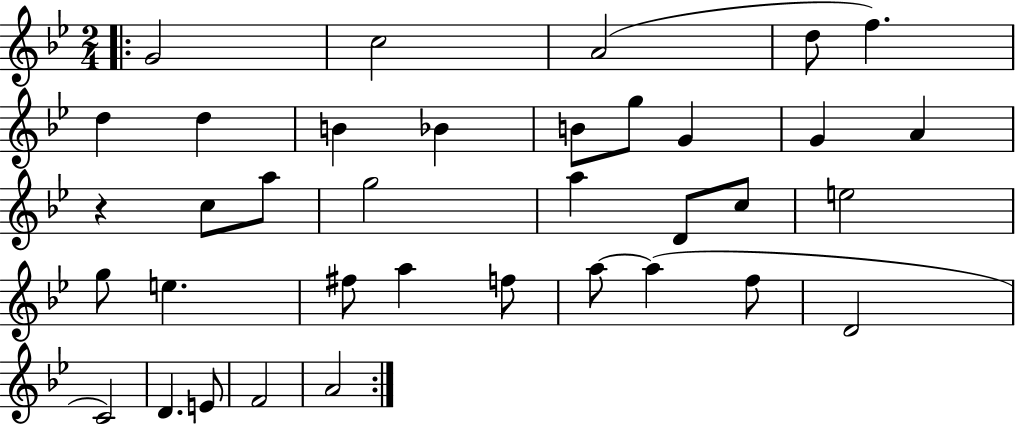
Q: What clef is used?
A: treble